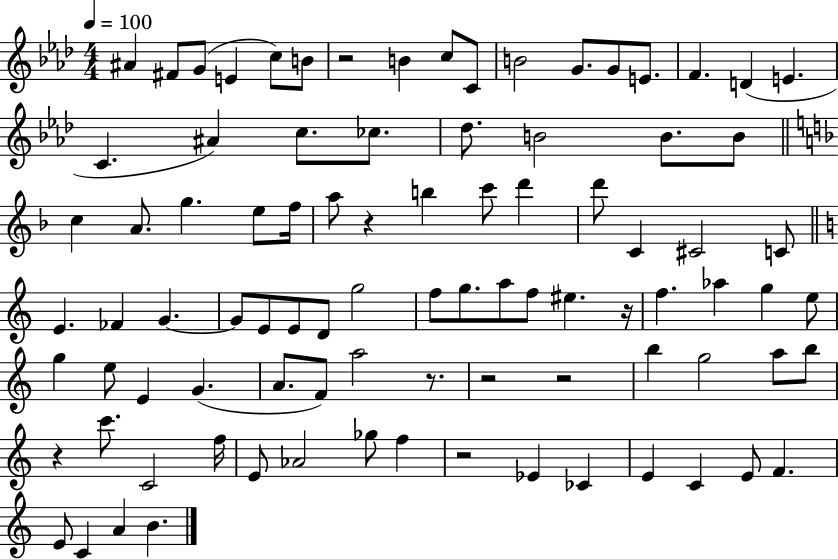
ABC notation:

X:1
T:
M:4/4
L:1/8
Q:1/4=100
K:Ab
^A2 ^F (G =E2 c) =B | z4 =B2 c C | =B4 G3/2 G =E3/2 | F3 (=D2 =E3 |
C3 ^A2) c3/2 _c3/2 | d3/2 =B4 =B3/2 =B ||
K:F
c2 A3/2 g3 e f/2 | a z2 =b2 c' d'2 | d' C2 ^C4 =C ||
K:Am
E3 _F2 G3- | G E E D g4 | f g3/2 a f ^e3 z/2 | f3 _a2 g2 e |
g2 e E2 (G3 | A3/2 F) a4 z3/2 | z4 z4 | b2 g4 a b |
z2 c'3/2 C4 f/2 | E _A4 _g f2 | z4 _E2 _C2 | E2 C2 E F3 |
E C2 A2 B3 |]